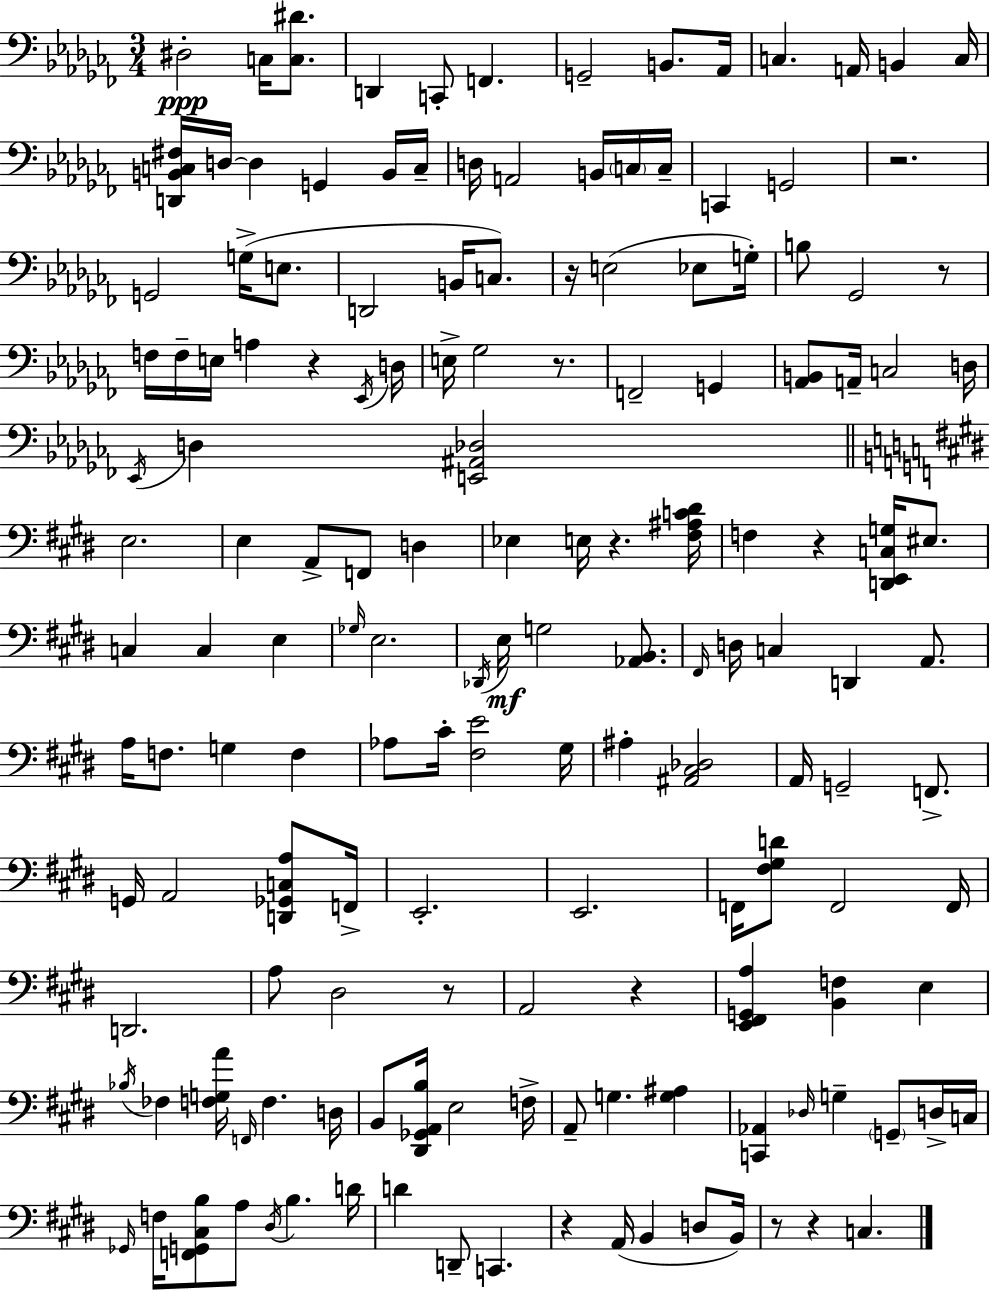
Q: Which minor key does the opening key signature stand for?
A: Ab minor